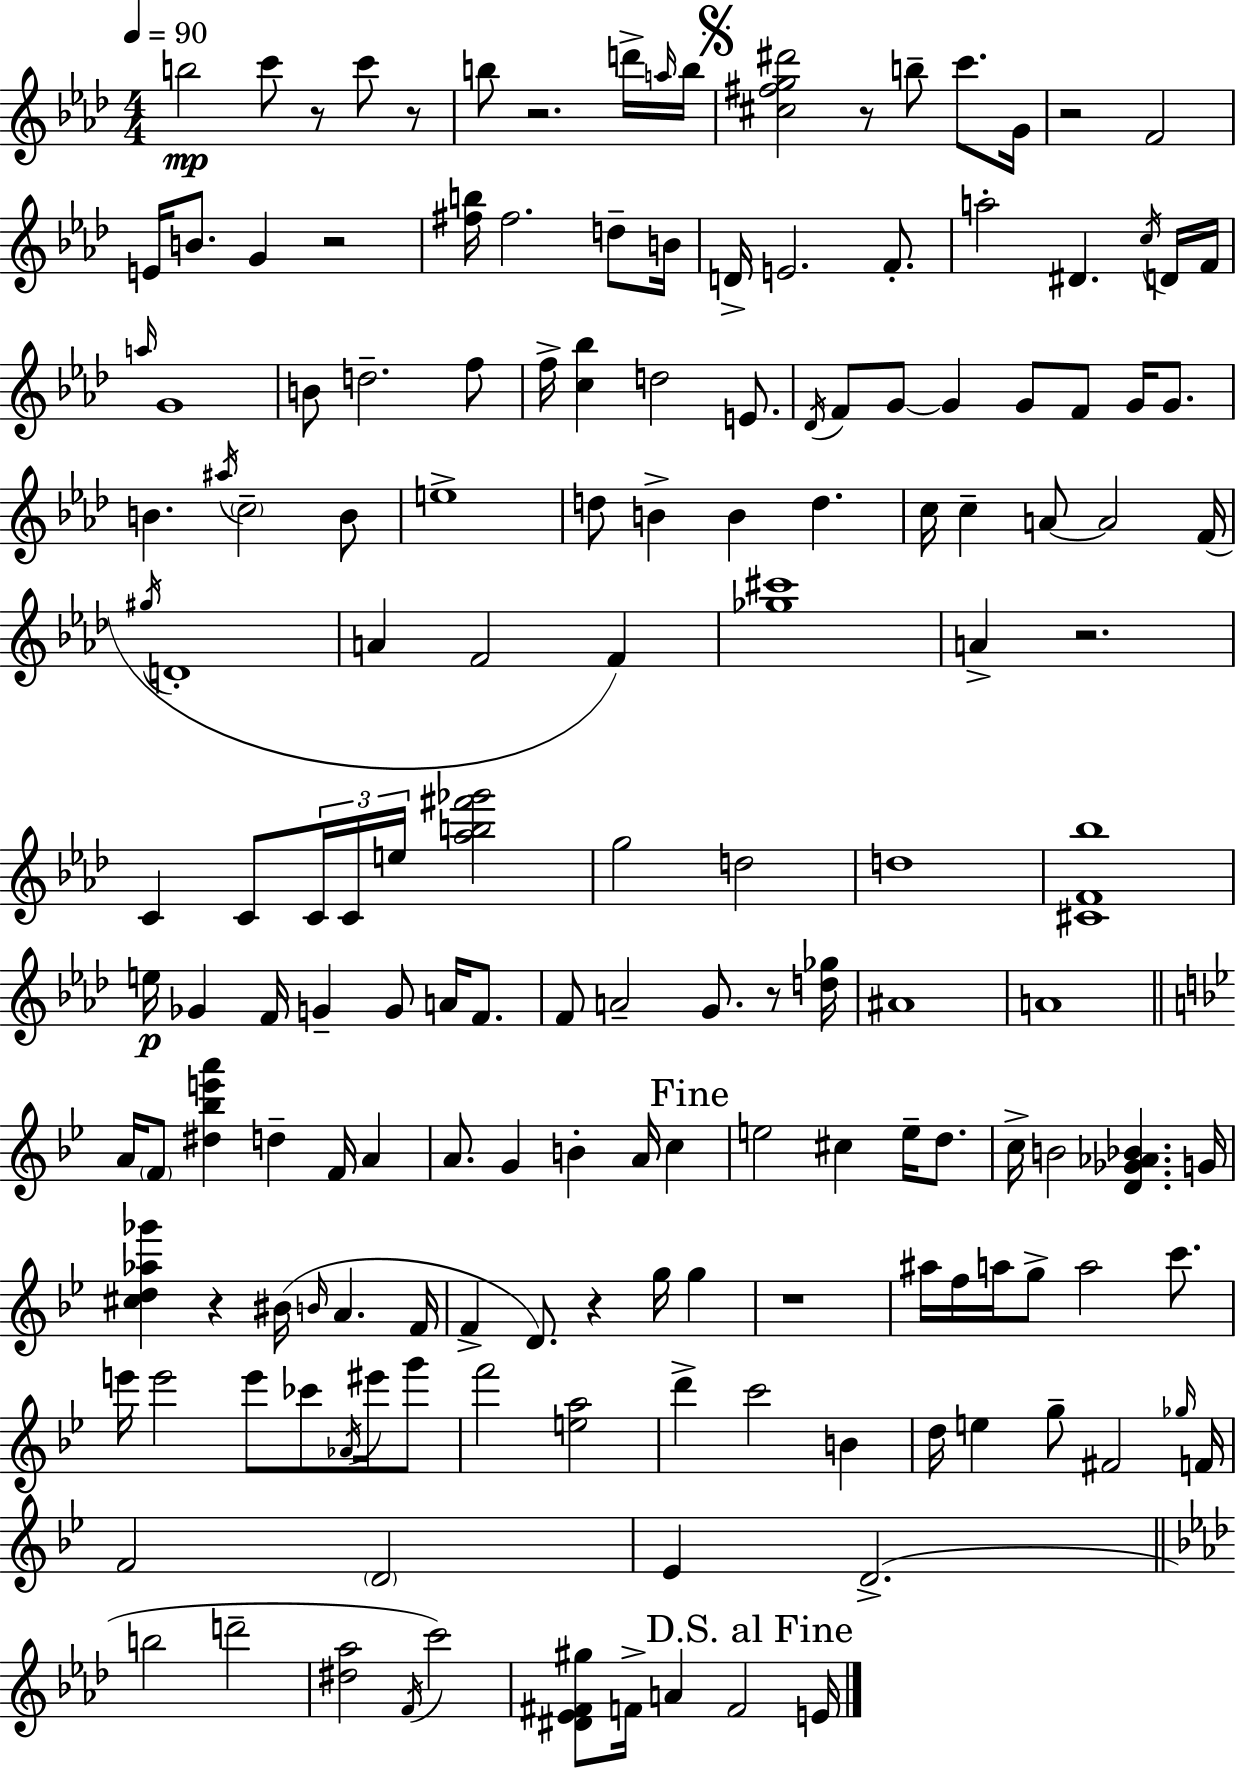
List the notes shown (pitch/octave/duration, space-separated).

B5/h C6/e R/e C6/e R/e B5/e R/h. D6/s {A5/s} B5/s [C#5,F#5,G5,D#6]/h R/e B5/e C6/e. G4/s R/h F4/h E4/s B4/e. G4/q R/h [F#5,B5]/s F#5/h. D5/e B4/s D4/s E4/h. F4/e. A5/h D#4/q. {C5/s} D4/s F4/s {A5/s} G4/w B4/e D5/h. F5/e F5/s [C5,Bb5]/q D5/h E4/e. {Db4/s} F4/e G4/e G4/q G4/e F4/e G4/s G4/e. B4/q. {A#5/s} C5/h B4/e E5/w D5/e B4/q B4/q D5/q. C5/s C5/q A4/e A4/h F4/s {G#5/s} D4/w A4/q F4/h F4/q [Gb5,C#6]/w A4/q R/h. C4/q C4/e 3(C4/s C4/s E5/s) [Ab5,B5,F#6,Gb6]/h G5/h D5/h D5/w [C#4,F4,Bb5]/w E5/s Gb4/q F4/s G4/q G4/e A4/s F4/e. F4/e A4/h G4/e. R/e [D5,Gb5]/s A#4/w A4/w A4/s F4/e [D#5,Bb5,E6,A6]/q D5/q F4/s A4/q A4/e. G4/q B4/q A4/s C5/q E5/h C#5/q E5/s D5/e. C5/s B4/h [D4,Gb4,Ab4,Bb4]/q. G4/s [C#5,D5,Ab5,Gb6]/q R/q B#4/s {B4/s} A4/q. F4/s F4/q D4/e. R/q G5/s G5/q R/w A#5/s F5/s A5/s G5/e A5/h C6/e. E6/s E6/h E6/e Cb6/e {Ab4/s} E#6/s G6/e F6/h [E5,A5]/h D6/q C6/h B4/q D5/s E5/q G5/e F#4/h {Gb5/s} F4/s F4/h D4/h Eb4/q D4/h. B5/h D6/h [D#5,Ab5]/h {F4/s} C6/h [D#4,Eb4,F#4,G#5]/e F4/s A4/q F4/h E4/s